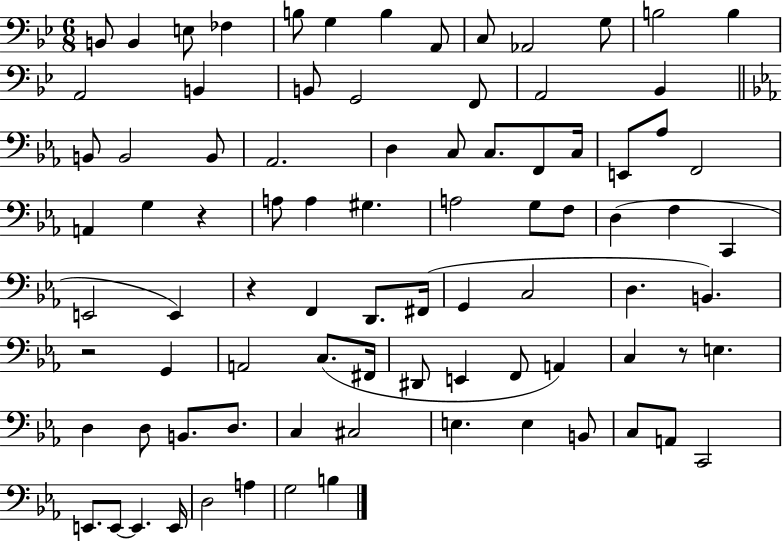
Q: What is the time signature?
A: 6/8